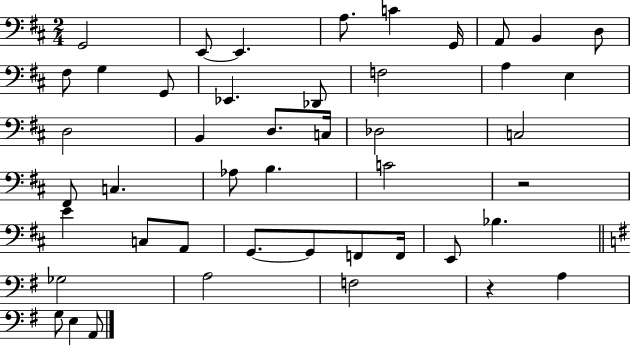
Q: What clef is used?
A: bass